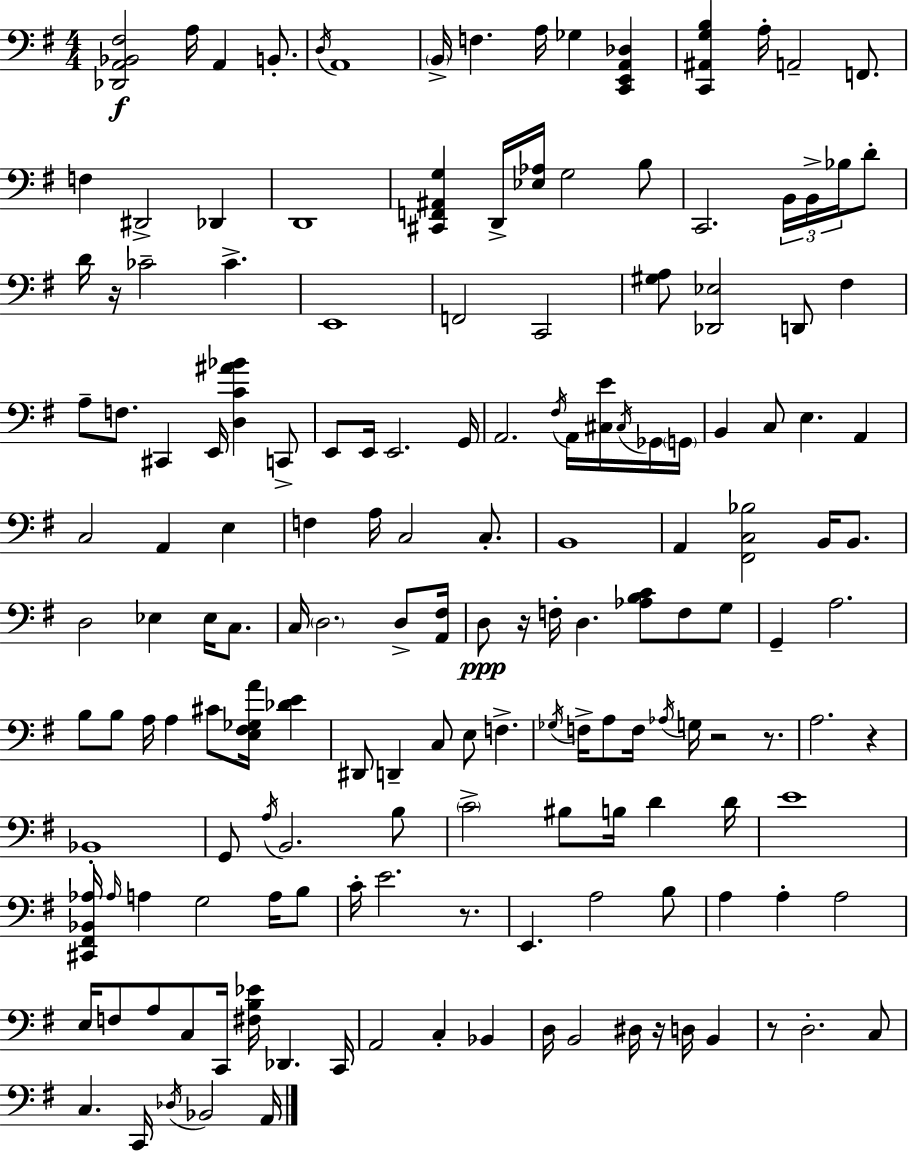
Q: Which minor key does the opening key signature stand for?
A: E minor